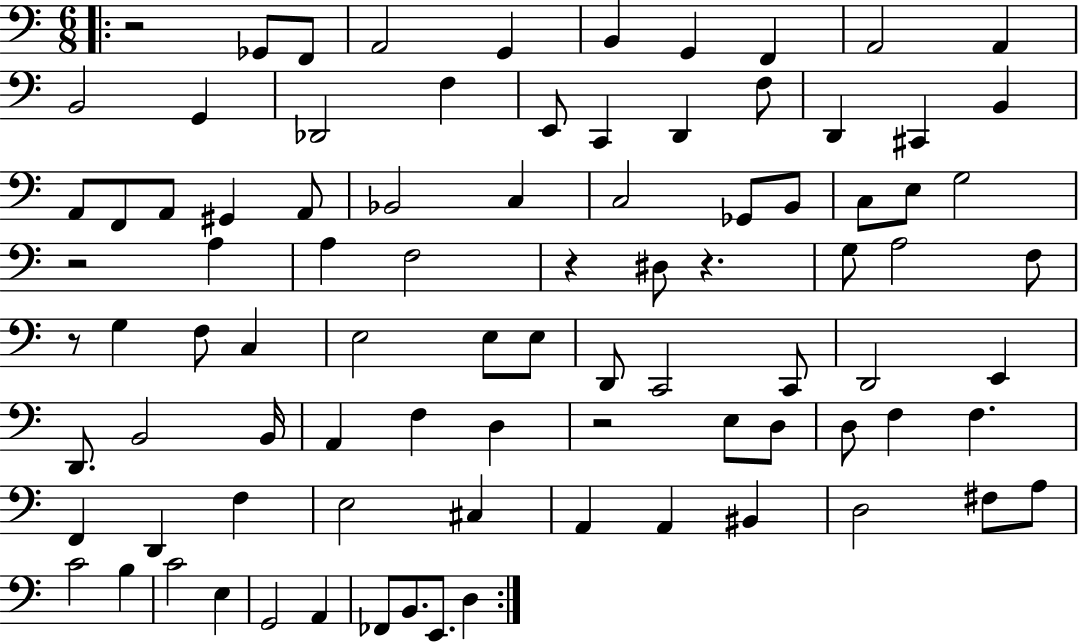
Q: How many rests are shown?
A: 6